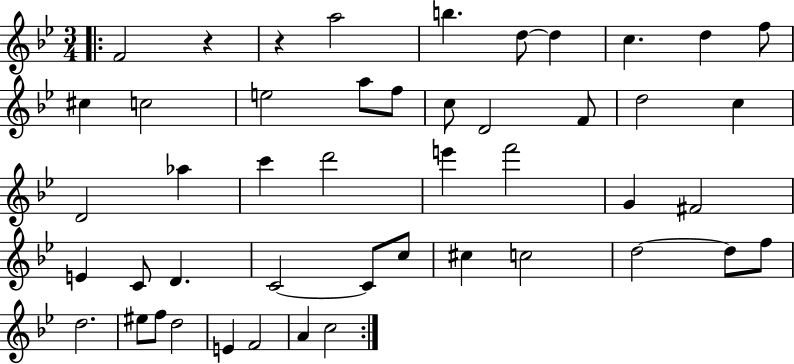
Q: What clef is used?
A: treble